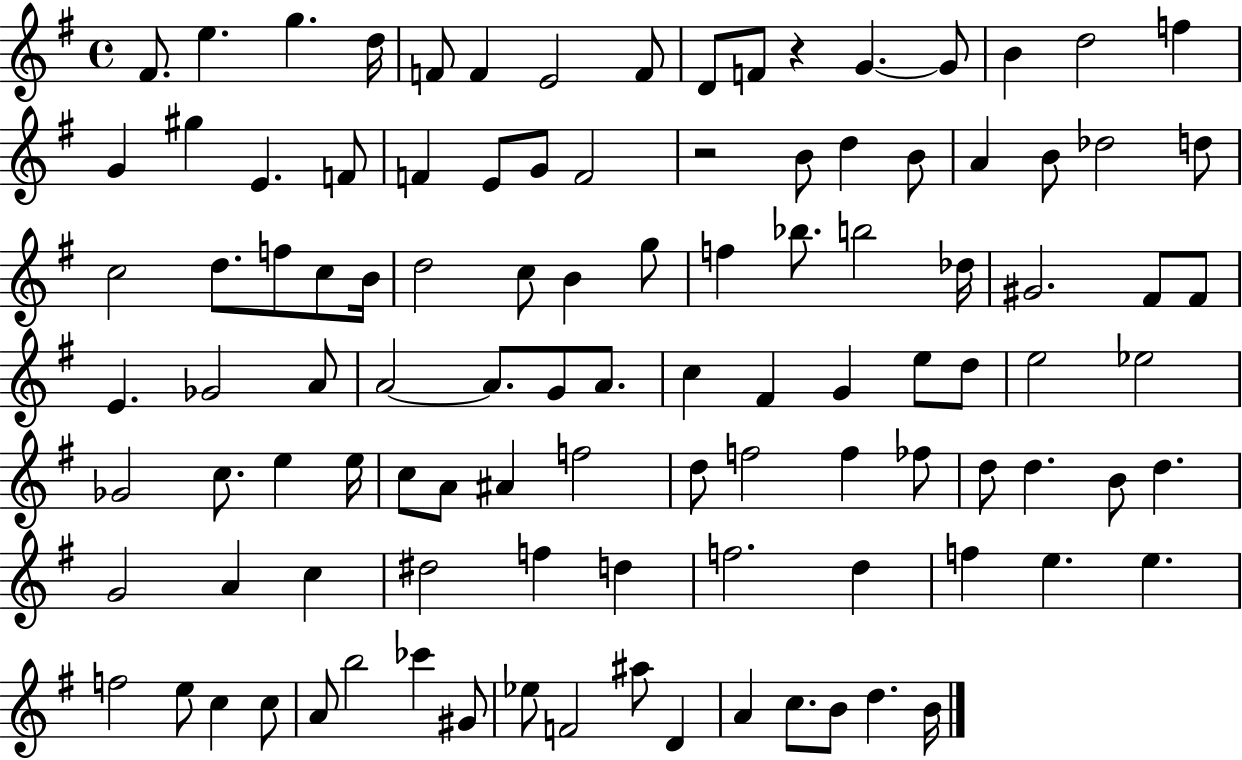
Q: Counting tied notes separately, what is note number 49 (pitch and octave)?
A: A4